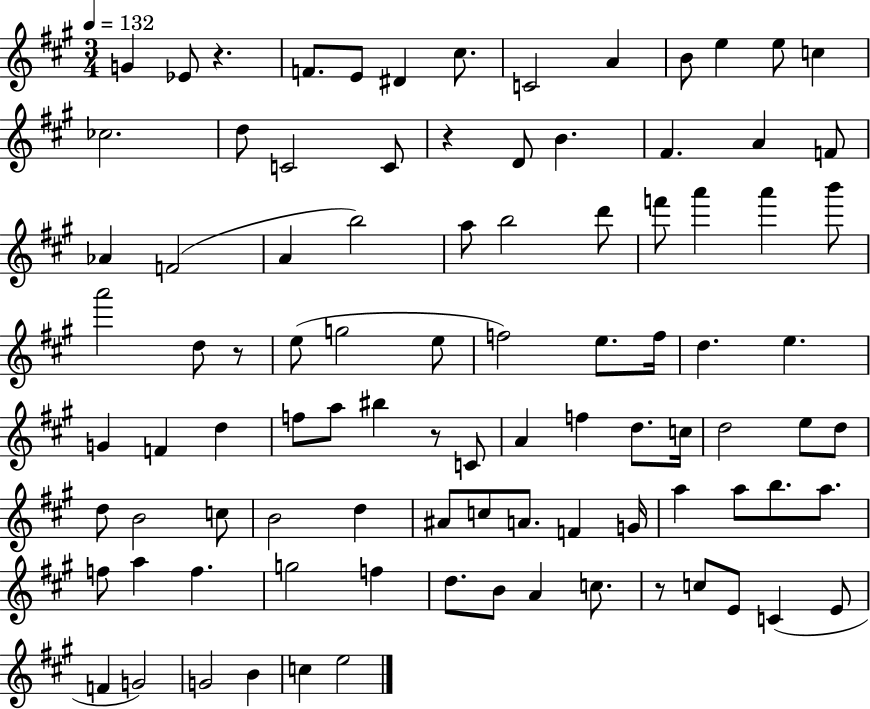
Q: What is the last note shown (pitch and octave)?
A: E5